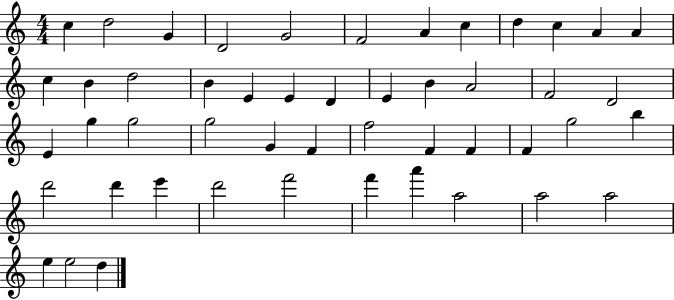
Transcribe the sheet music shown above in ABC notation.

X:1
T:
M:4/4
L:1/8
K:C
c2 d4 G2 | D4 G4 | F4 A2 c2 | d2 c2 A2 A2 |
c2 B2 d4 | B2 E2 E2 D2 | E2 B2 A4 | F4 D4 |
E2 g2 g4 | g4 G2 F2 | f4 F2 F2 | F2 g4 b2 |
d'4 d'2 e'2 | d'4 f'4 | f'2 a'2 a4 | a4 a4 |
e2 e4 d2 |]